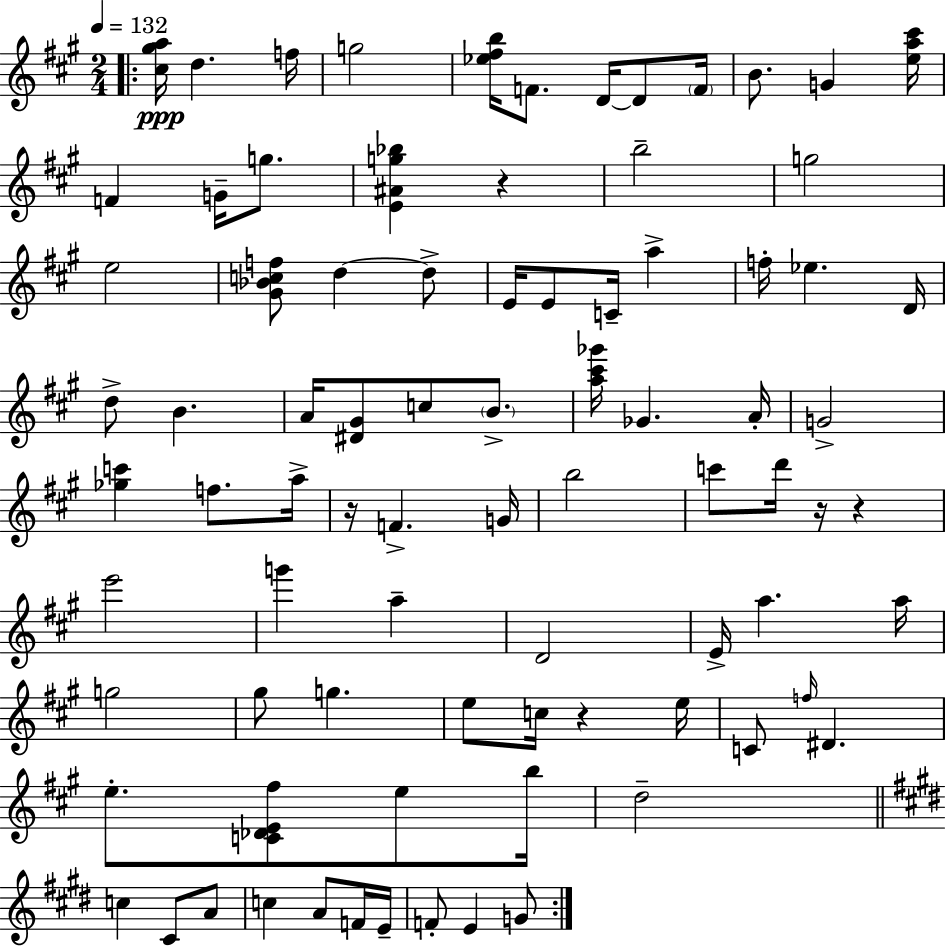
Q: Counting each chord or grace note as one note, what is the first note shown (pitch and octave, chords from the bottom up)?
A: [C#5,G#5,A5]